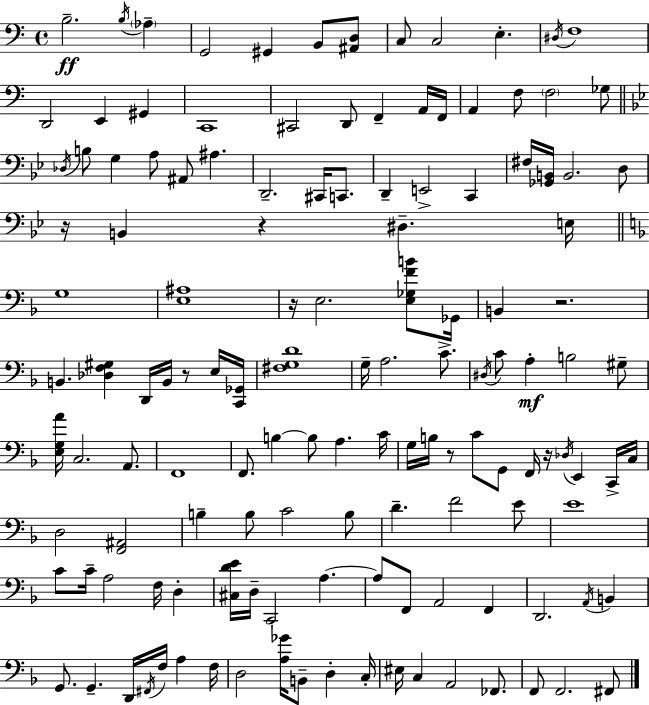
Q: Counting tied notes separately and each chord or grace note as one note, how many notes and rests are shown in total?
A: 135